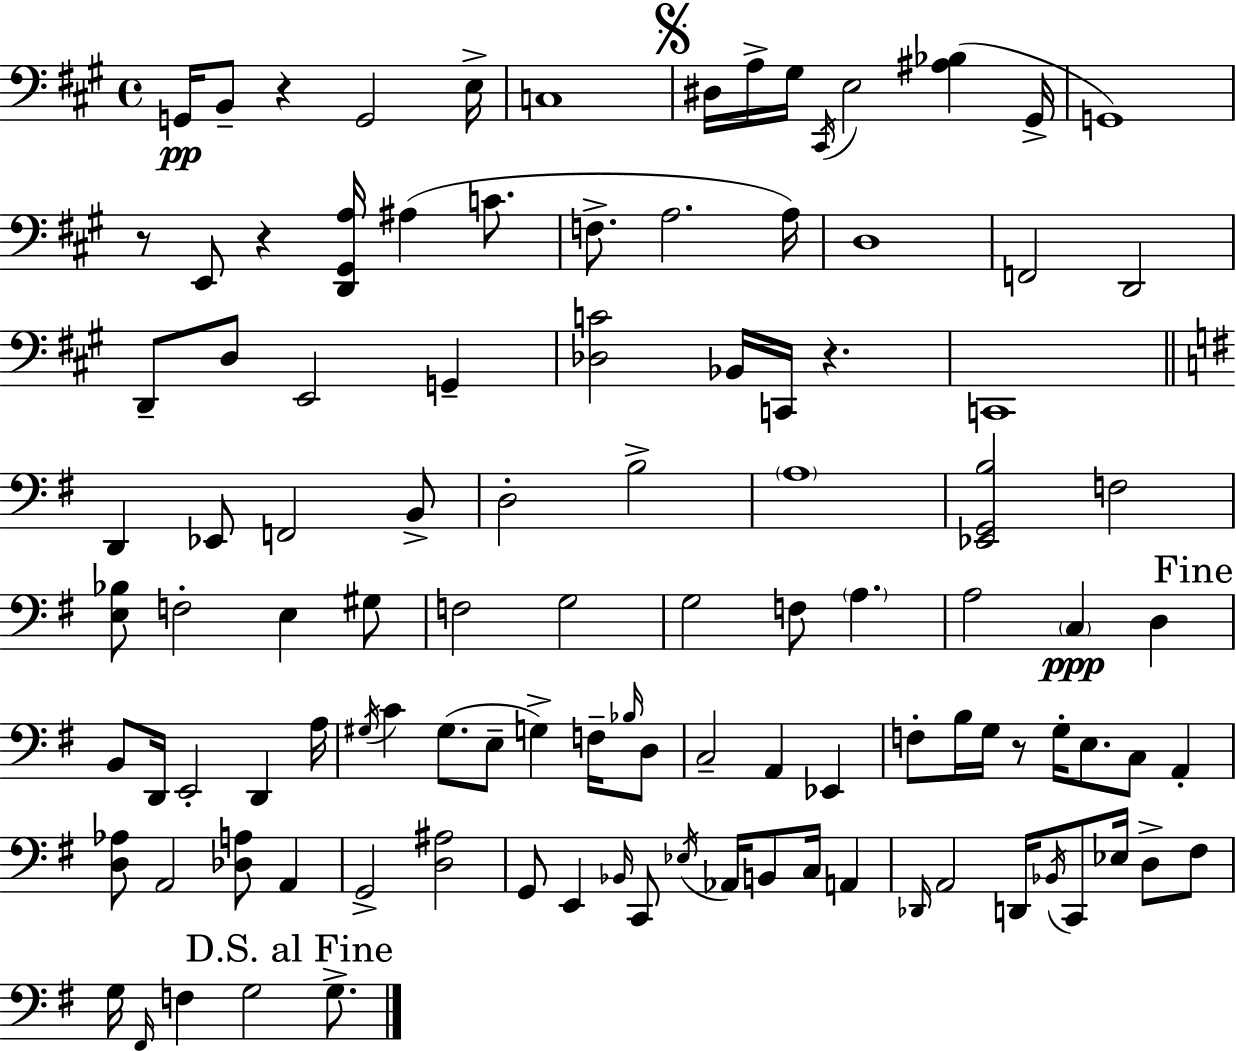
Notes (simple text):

G2/s B2/e R/q G2/h E3/s C3/w D#3/s A3/s G#3/s {C#2/s} E3/h [A#3,Bb3]/q G#2/s G2/w R/e E2/e R/q [D2,G#2,A3]/s A#3/q C4/e. F3/e. A3/h. A3/s D3/w F2/h D2/h D2/e D3/e E2/h G2/q [Db3,C4]/h Bb2/s C2/s R/q. C2/w D2/q Eb2/e F2/h B2/e D3/h B3/h A3/w [Eb2,G2,B3]/h F3/h [E3,Bb3]/e F3/h E3/q G#3/e F3/h G3/h G3/h F3/e A3/q. A3/h C3/q D3/q B2/e D2/s E2/h D2/q A3/s {G#3/s} C4/q G#3/e. E3/e G3/q F3/s {Bb3/s} D3/e C3/h A2/q Eb2/q F3/e B3/s G3/s R/e G3/s E3/e. C3/e A2/q [D3,Ab3]/e A2/h [Db3,A3]/e A2/q G2/h [D3,A#3]/h G2/e E2/q {Bb2/s} C2/e {Eb3/s} Ab2/s B2/e C3/s A2/q {Db2/s} A2/h D2/s {Bb2/s} C2/e Eb3/s D3/e F#3/e G3/s {F#2/s} F3/q G3/h G3/e.